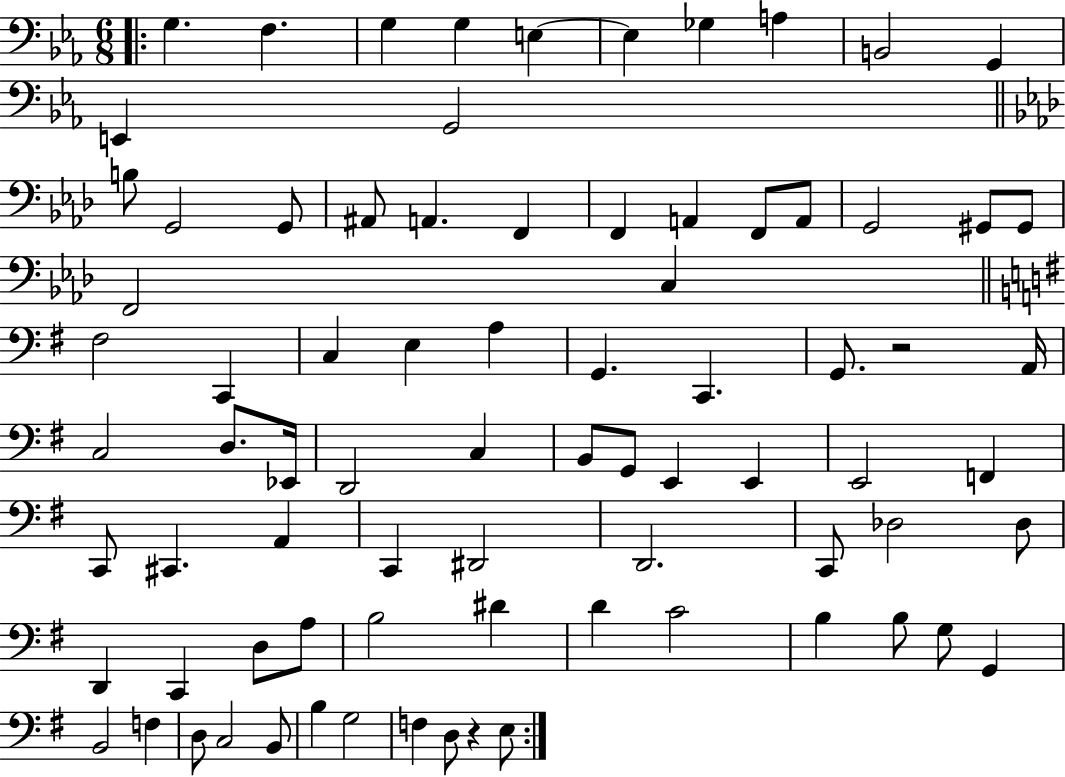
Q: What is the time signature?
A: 6/8